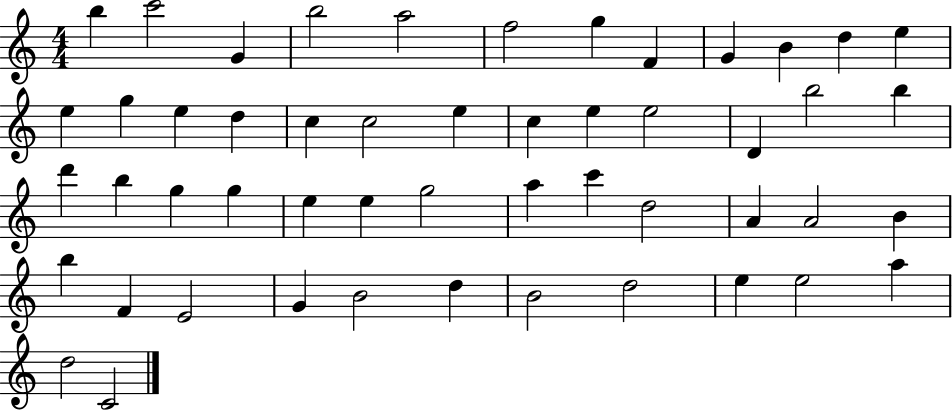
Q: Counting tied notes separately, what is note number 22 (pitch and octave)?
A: E5